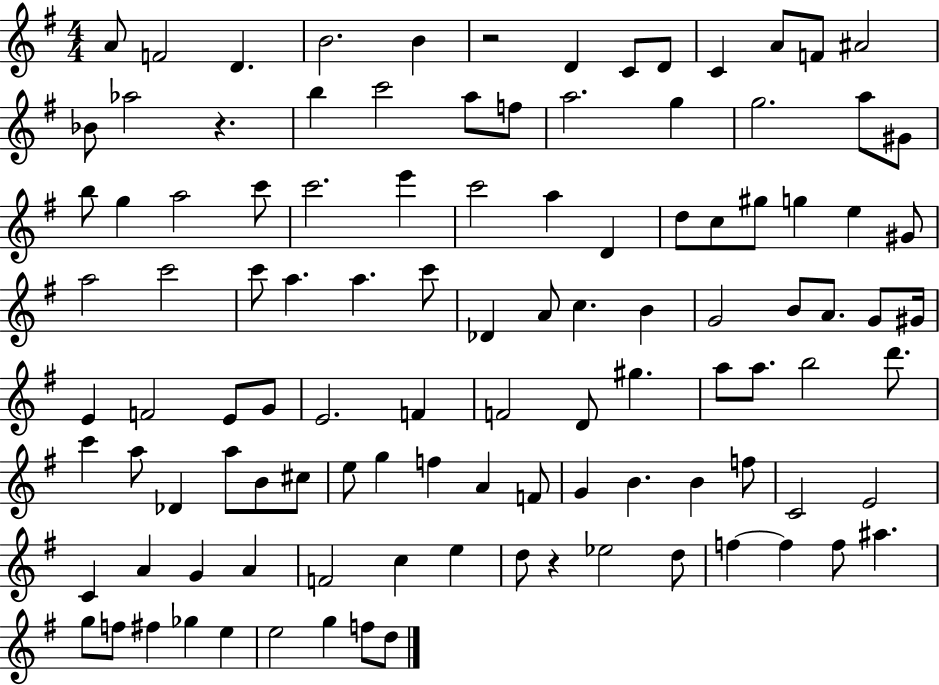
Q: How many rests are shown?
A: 3